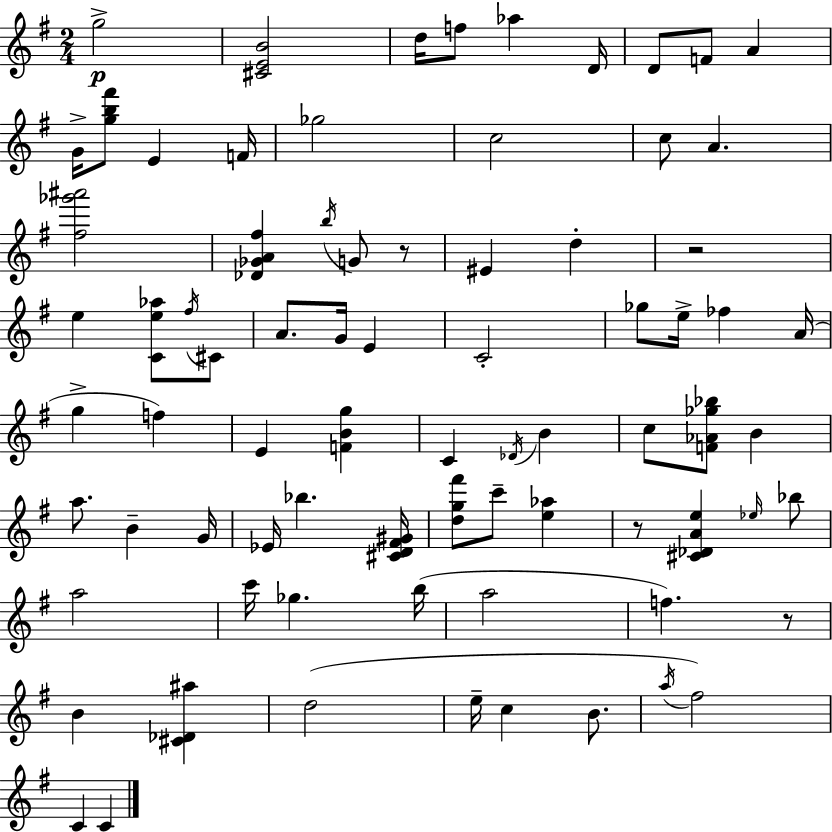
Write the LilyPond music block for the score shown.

{
  \clef treble
  \numericTimeSignature
  \time 2/4
  \key e \minor
  g''2->\p | <cis' e' b'>2 | d''16 f''8 aes''4 d'16 | d'8 f'8 a'4 | \break g'16-> <g'' b'' fis'''>8 e'4 f'16 | ges''2 | c''2 | c''8 a'4. | \break <fis'' ges''' ais'''>2 | <des' ges' a' fis''>4 \acciaccatura { b''16 } g'8 r8 | eis'4 d''4-. | r2 | \break e''4 <c' e'' aes''>8 \acciaccatura { fis''16 } cis'8 | a'8. g'16 e'4 | c'2-. | ges''8 e''16-> fes''4 a'16( | \break g''4-> f''4) | e'4 <f' b' g''>4 | c'4 \acciaccatura { des'16 } b'4 | c''8 <f' aes' ges'' bes''>8 b'4 | \break a''8. b'4-- g'16 | ees'16 bes''4. <cis' d' fis' gis'>16 | <d'' g'' fis'''>8 c'''8-- <e'' aes''>4 | r8 <cis' des' a' e''>4 \grace { ees''16 } bes''8 | \break a''2 | c'''16 ges''4. b''16( | a''2 | f''4.) r8 | \break b'4 <cis' des' ais''>4 | d''2( | e''16-- c''4 b'8. | \acciaccatura { a''16 }) fis''2 | \break c'4 c'4 | \bar "|."
}